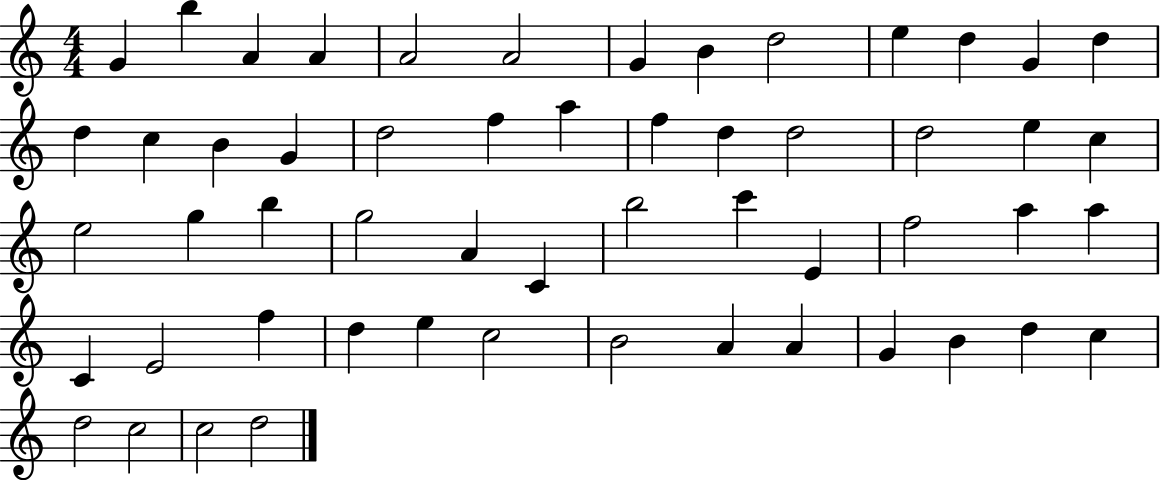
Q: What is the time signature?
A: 4/4